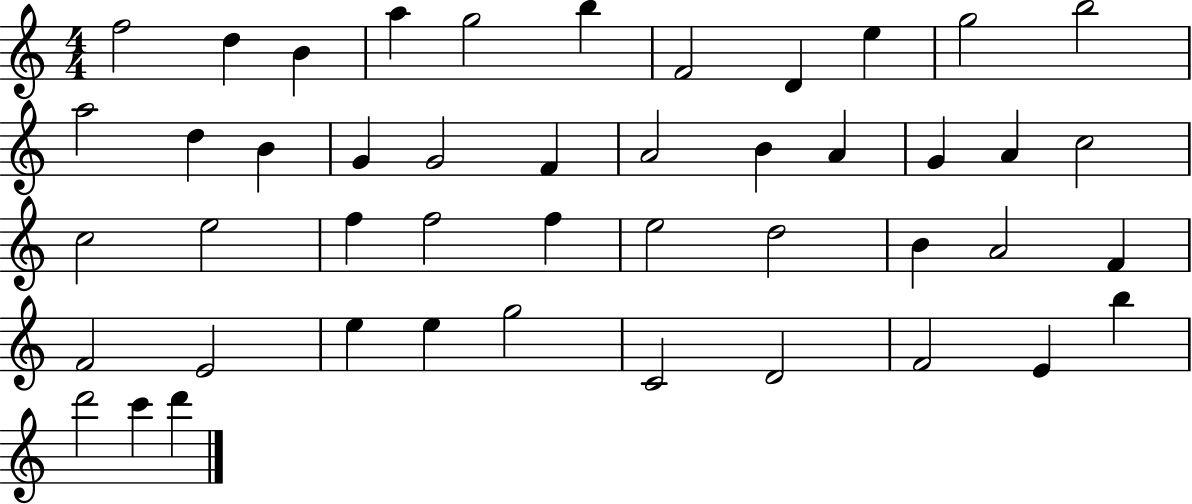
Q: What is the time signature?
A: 4/4